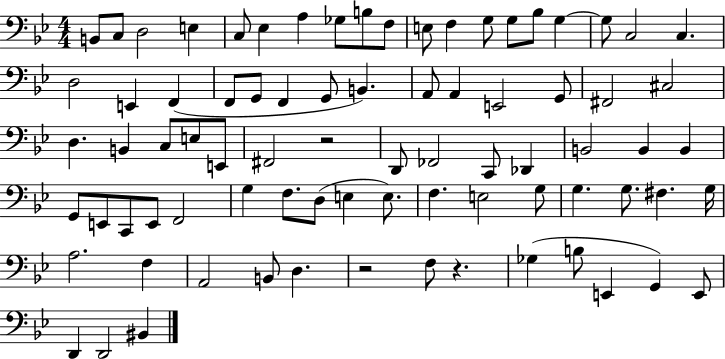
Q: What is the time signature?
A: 4/4